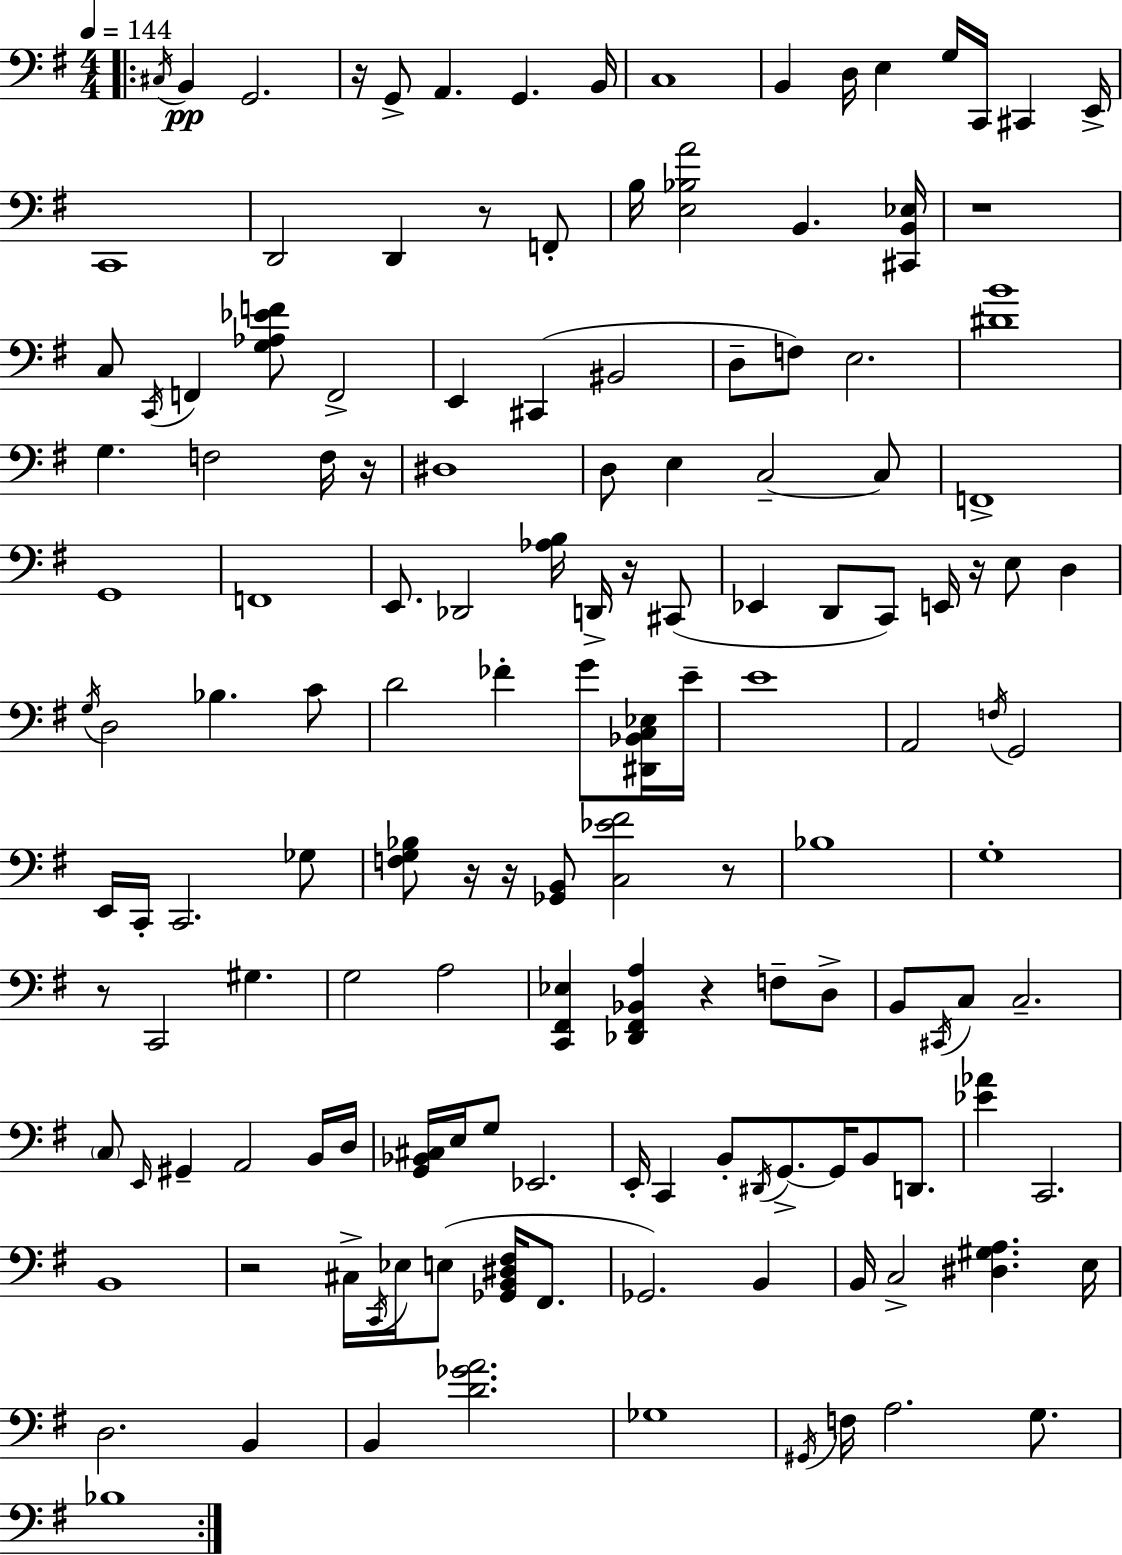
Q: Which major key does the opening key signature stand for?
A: G major